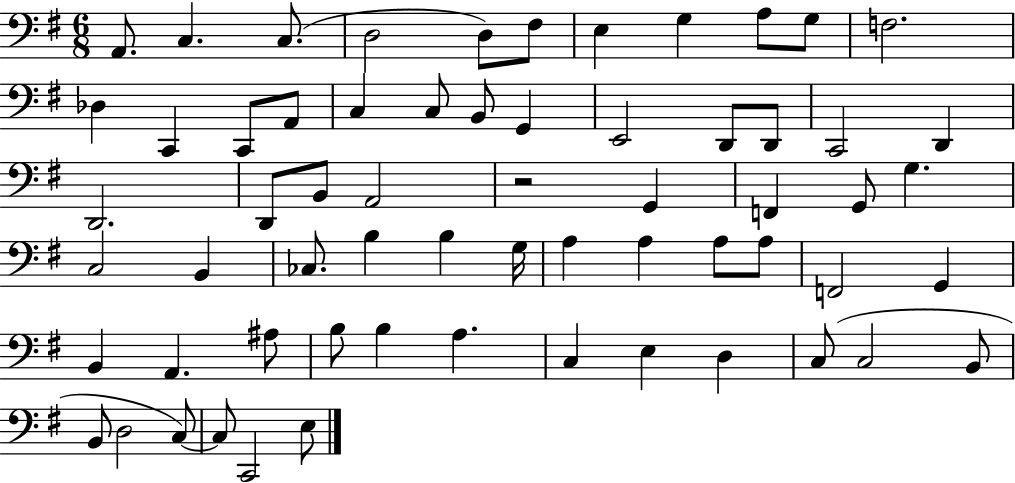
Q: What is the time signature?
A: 6/8